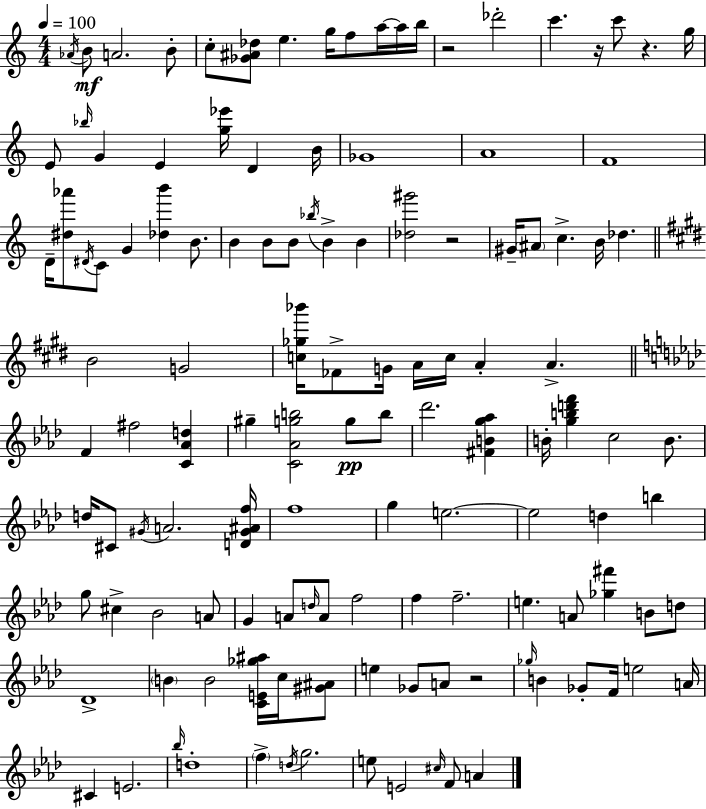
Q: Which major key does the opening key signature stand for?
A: C major